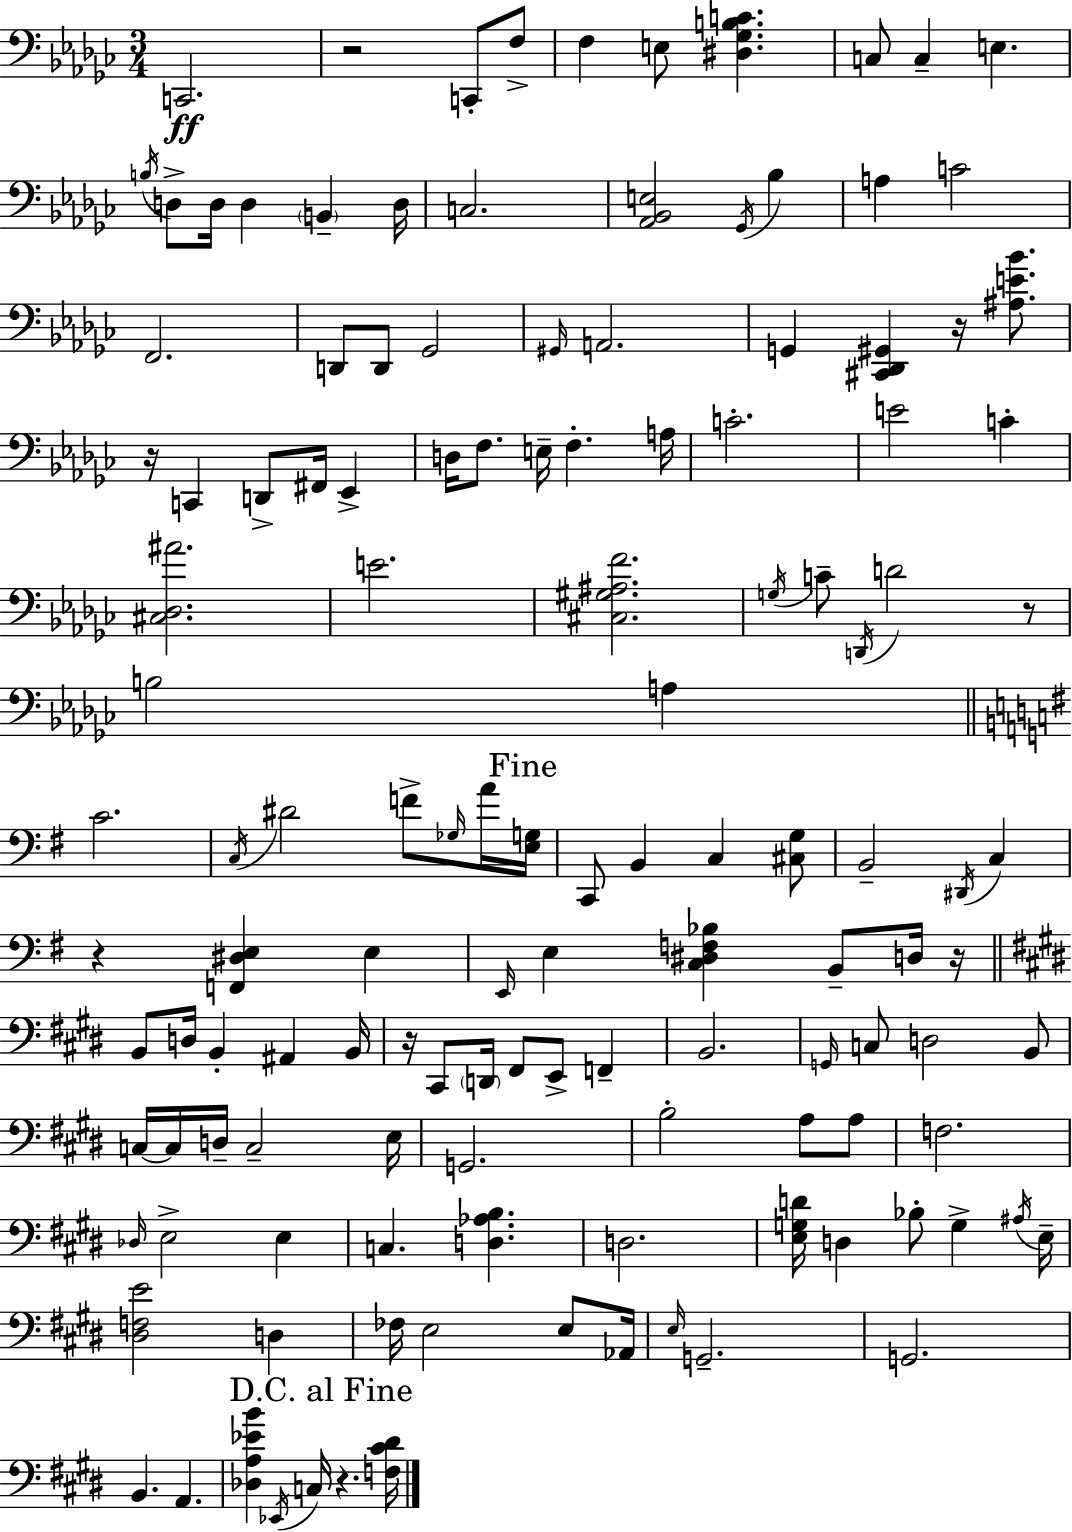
{
  \clef bass
  \numericTimeSignature
  \time 3/4
  \key ees \minor
  c,2.\ff | r2 c,8-. f8-> | f4 e8 <dis ges b c'>4. | c8 c4-- e4. | \break \acciaccatura { b16 } d8-> d16 d4 \parenthesize b,4-- d16 | c2. | <aes, bes, e>2 \acciaccatura { ges,16 } bes4 | a4 c'2 | \break f,2. | d,8 d,8 ges,2 | \grace { gis,16 } a,2. | g,4 <cis, des, gis,>4 r16 <ais e' bes'>8. | \break r16 c,4 d,8-> fis,16 ees,4-> | d16 f8. e16-- f4.-. a16 | c'2.-. | e'2 c'4-. | \break <cis des ais'>2. | e'2. | <cis gis ais f'>2. | \acciaccatura { g16 } c'8-- \acciaccatura { d,16 } d'2 r8 | \break b2 a4 | \bar "||" \break \key g \major c'2. | \acciaccatura { c16 } dis'2 f'8-> \grace { ges16 } a'16 <e g>16 | \once \override Score.RehearsalMark.break-visibility = #begin-of-line-invisible \once \override Score.RehearsalMark.self-alignment-X = #RIGHT \mark "Fine" c,8 b,4 c4 <cis g>8 | b,2-- \acciaccatura { dis,16 } c4 | \break r4 <f, dis e>4 e4 | \grace { e,16 } e4 <c dis f bes>4 b,8-- d16 r16 | \bar "||" \break \key e \major b,8 d16 b,4-. ais,4 b,16 | r16 cis,8 \parenthesize d,16 fis,8 e,8-> f,4-- | b,2. | \grace { g,16 } c8 d2 b,8 | \break c16~ c16 d16-- c2-- e16 | g,2. | b2-. a8 a8 | f2. | \break \grace { des16 } e2-> e4 | c4. <d aes b>4. | d2. | <e g d'>16 d4 bes8-. g4-> \acciaccatura { ais16 } e16-- | \break <dis f e'>2 d4 | fes16 e2 e8 aes,16 | \grace { e16 } g,2.-- | g,2. | \break b,4. a,4. | <des a ees' b'>4 \acciaccatura { ees,16 } c16 r4. <f cis' dis'>16 | \once \override Score.RehearsalMark.break-visibility = #begin-of-line-invisible \once \override Score.RehearsalMark.self-alignment-X = #RIGHT \mark "D.C. al Fine" \bar "|."
}